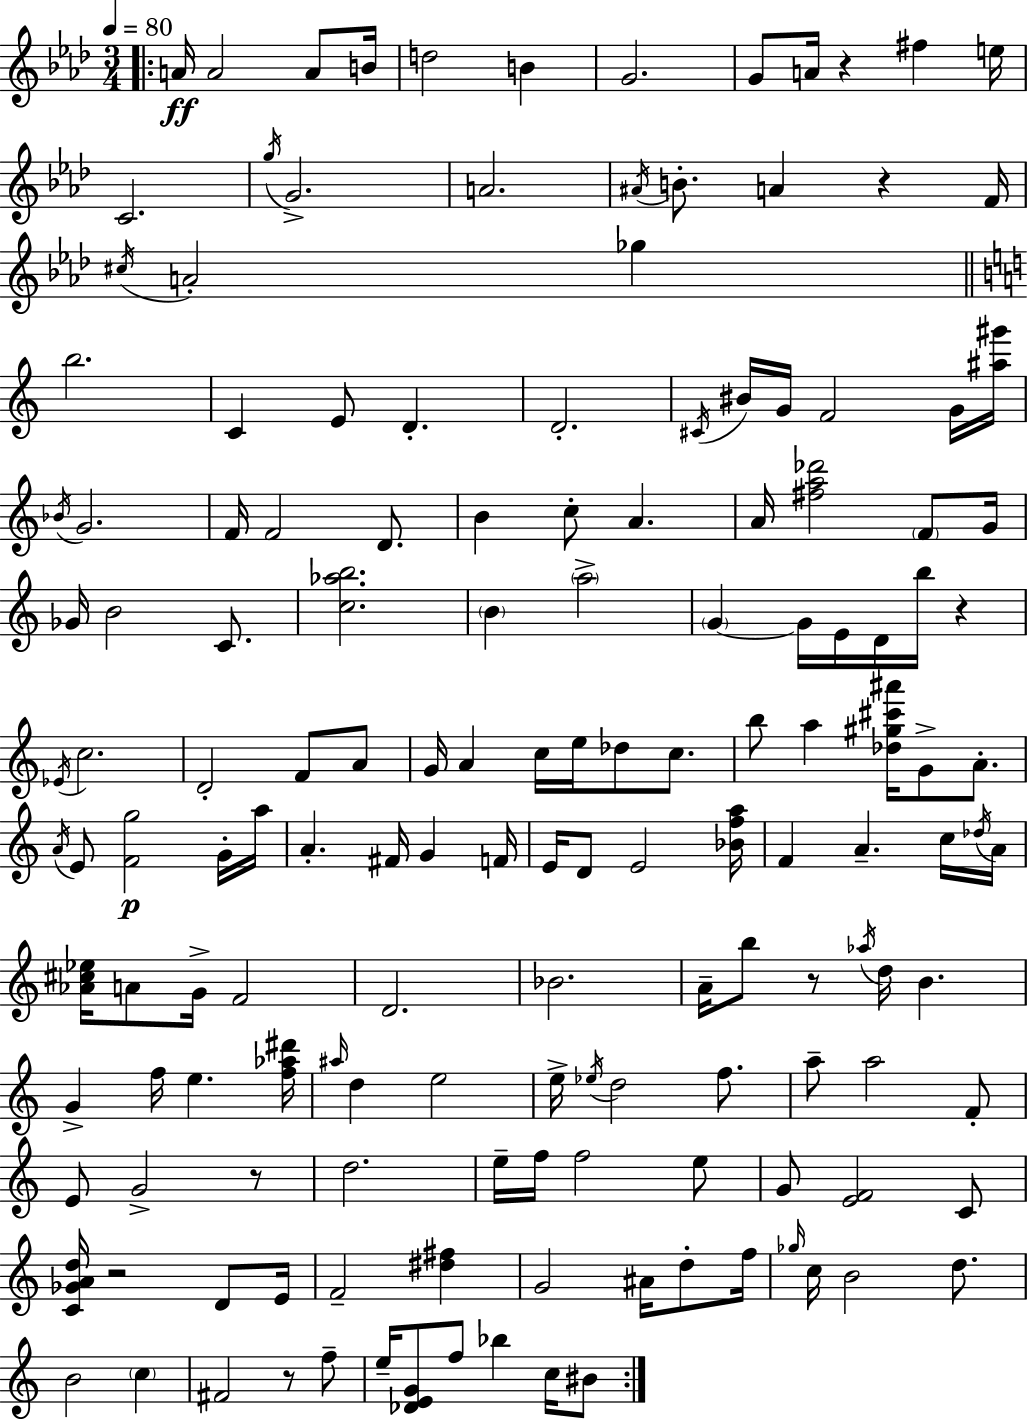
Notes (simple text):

A4/s A4/h A4/e B4/s D5/h B4/q G4/h. G4/e A4/s R/q F#5/q E5/s C4/h. {G5/s} G4/h. A4/h. {A#4/s} B4/e. A4/q R/q F4/s {C#5/s} A4/h Gb5/q B5/h. C4/q E4/e D4/q. D4/h. {C#4/s} B#4/s G4/s F4/h G4/s [A#5,G#6]/s {Bb4/s} G4/h. F4/s F4/h D4/e. B4/q C5/e A4/q. A4/s [F#5,A5,Db6]/h F4/e G4/s Gb4/s B4/h C4/e. [C5,Ab5,B5]/h. B4/q A5/h G4/q G4/s E4/s D4/s B5/s R/q {Eb4/s} C5/h. D4/h F4/e A4/e G4/s A4/q C5/s E5/s Db5/e C5/e. B5/e A5/q [Db5,G#5,C#6,A#6]/s G4/e A4/e. {A4/s} E4/e [F4,G5]/h G4/s A5/s A4/q. F#4/s G4/q F4/s E4/s D4/e E4/h [Bb4,F5,A5]/s F4/q A4/q. C5/s {Db5/s} A4/s [Ab4,C#5,Eb5]/s A4/e G4/s F4/h D4/h. Bb4/h. A4/s B5/e R/e {Ab5/s} D5/s B4/q. G4/q F5/s E5/q. [F5,Ab5,D#6]/s {A#5/s} D5/q E5/h E5/s {Eb5/s} D5/h F5/e. A5/e A5/h F4/e E4/e G4/h R/e D5/h. E5/s F5/s F5/h E5/e G4/e [E4,F4]/h C4/e [C4,Gb4,A4,D5]/s R/h D4/e E4/s F4/h [D#5,F#5]/q G4/h A#4/s D5/e F5/s {Gb5/s} C5/s B4/h D5/e. B4/h C5/q F#4/h R/e F5/e E5/s [Db4,E4,G4]/e F5/e Bb5/q C5/s B#4/e